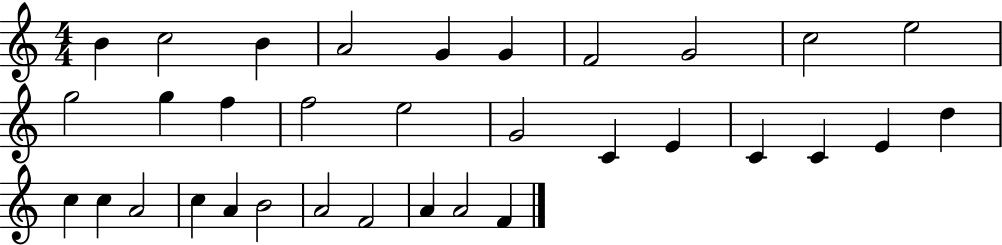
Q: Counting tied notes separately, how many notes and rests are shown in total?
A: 33